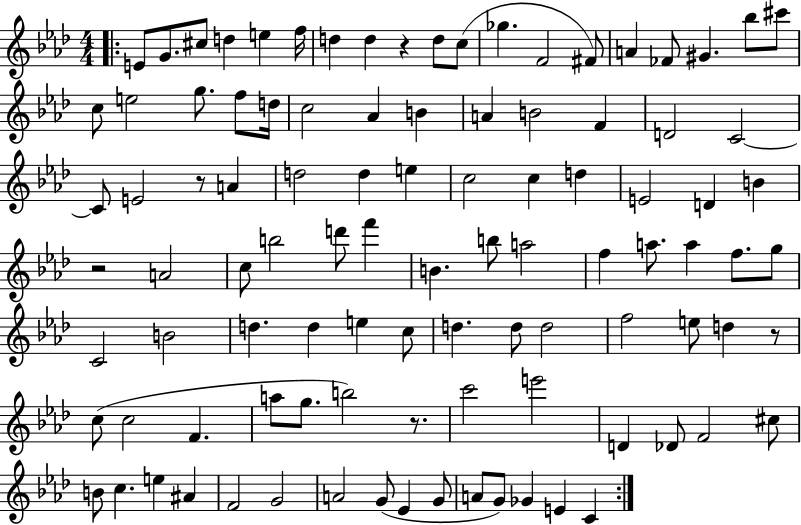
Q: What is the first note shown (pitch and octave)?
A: E4